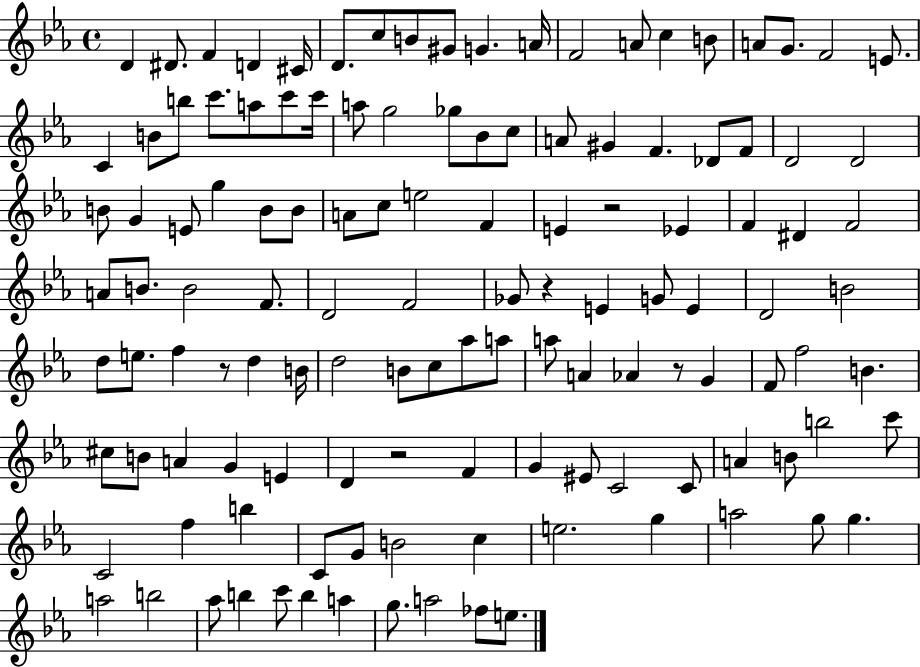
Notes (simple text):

D4/q D#4/e. F4/q D4/q C#4/s D4/e. C5/e B4/e G#4/e G4/q. A4/s F4/h A4/e C5/q B4/e A4/e G4/e. F4/h E4/e. C4/q B4/e B5/e C6/e. A5/e C6/e C6/s A5/e G5/h Gb5/e Bb4/e C5/e A4/e G#4/q F4/q. Db4/e F4/e D4/h D4/h B4/e G4/q E4/e G5/q B4/e B4/e A4/e C5/e E5/h F4/q E4/q R/h Eb4/q F4/q D#4/q F4/h A4/e B4/e. B4/h F4/e. D4/h F4/h Gb4/e R/q E4/q G4/e E4/q D4/h B4/h D5/e E5/e. F5/q R/e D5/q B4/s D5/h B4/e C5/e Ab5/e A5/e A5/e A4/q Ab4/q R/e G4/q F4/e F5/h B4/q. C#5/e B4/e A4/q G4/q E4/q D4/q R/h F4/q G4/q E#4/e C4/h C4/e A4/q B4/e B5/h C6/e C4/h F5/q B5/q C4/e G4/e B4/h C5/q E5/h. G5/q A5/h G5/e G5/q. A5/h B5/h Ab5/e B5/q C6/e B5/q A5/q G5/e. A5/h Fb5/e E5/e.